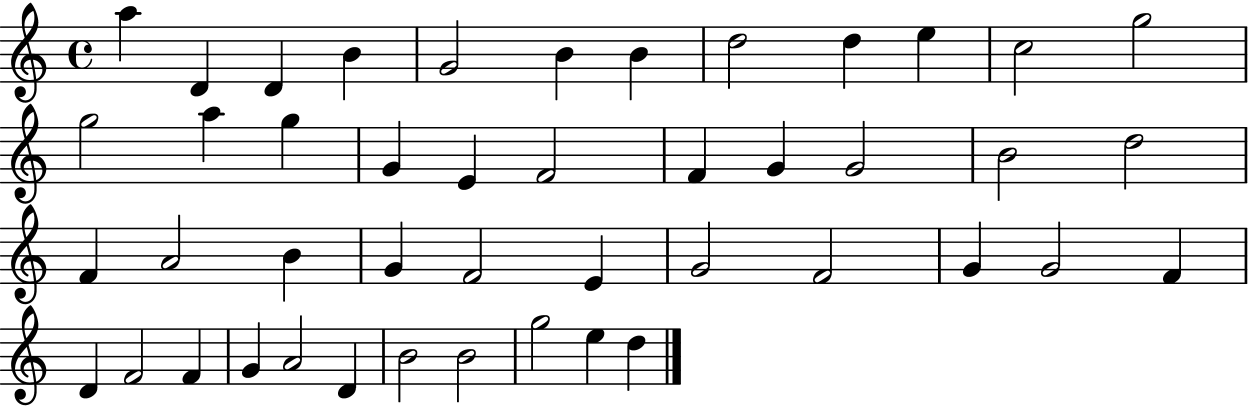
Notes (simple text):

A5/q D4/q D4/q B4/q G4/h B4/q B4/q D5/h D5/q E5/q C5/h G5/h G5/h A5/q G5/q G4/q E4/q F4/h F4/q G4/q G4/h B4/h D5/h F4/q A4/h B4/q G4/q F4/h E4/q G4/h F4/h G4/q G4/h F4/q D4/q F4/h F4/q G4/q A4/h D4/q B4/h B4/h G5/h E5/q D5/q